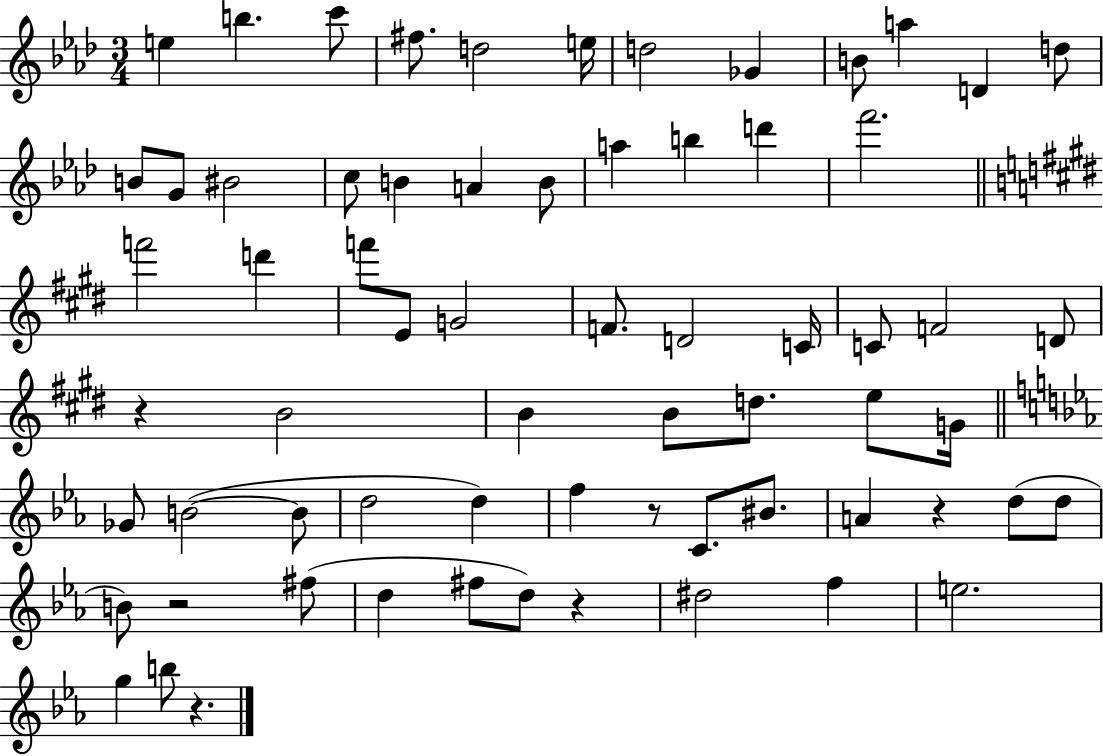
{
  \clef treble
  \numericTimeSignature
  \time 3/4
  \key aes \major
  e''4 b''4. c'''8 | fis''8. d''2 e''16 | d''2 ges'4 | b'8 a''4 d'4 d''8 | \break b'8 g'8 bis'2 | c''8 b'4 a'4 b'8 | a''4 b''4 d'''4 | f'''2. | \break \bar "||" \break \key e \major f'''2 d'''4 | f'''8 e'8 g'2 | f'8. d'2 c'16 | c'8 f'2 d'8 | \break r4 b'2 | b'4 b'8 d''8. e''8 g'16 | \bar "||" \break \key ees \major ges'8 b'2~( b'8 | d''2 d''4) | f''4 r8 c'8. bis'8. | a'4 r4 d''8( d''8 | \break b'8) r2 fis''8( | d''4 fis''8 d''8) r4 | dis''2 f''4 | e''2. | \break g''4 b''8 r4. | \bar "|."
}